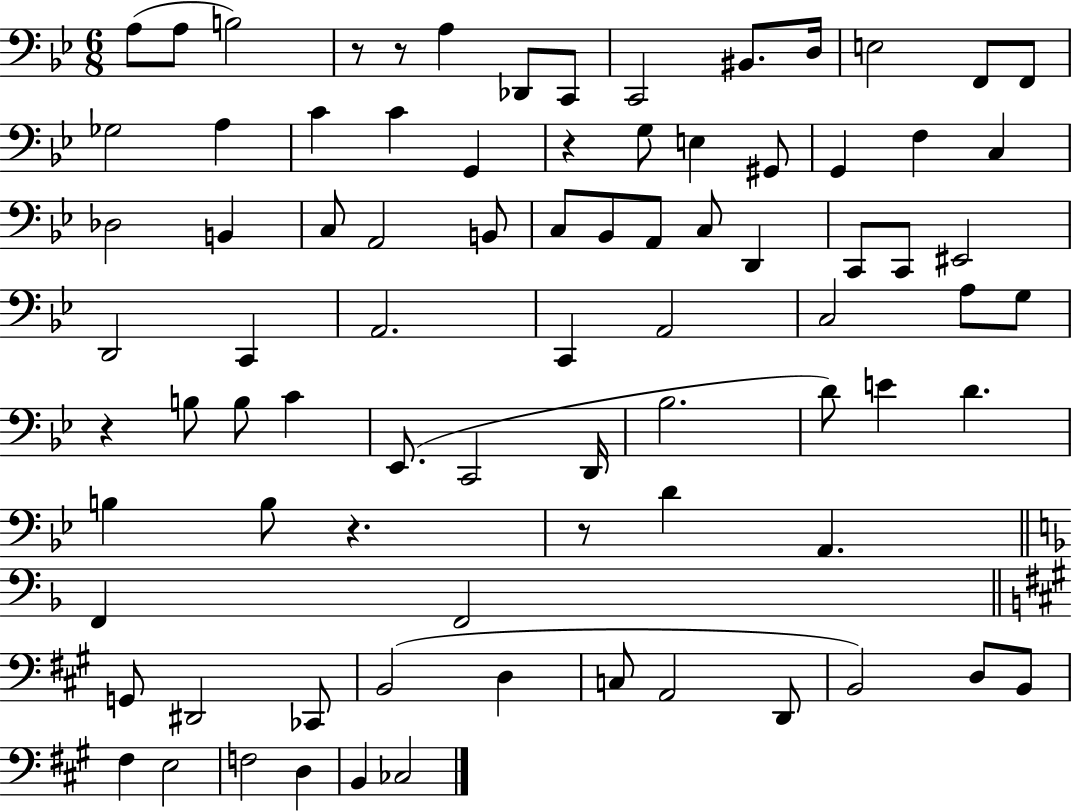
X:1
T:
M:6/8
L:1/8
K:Bb clef=bass
(A, A, =B,4) | z z A,2 _D,, C,, | C,,4 ^B,,3/2 D,/2 | =E,4 F,, F,, |
_G,4 A,2 | C2 C2 G,,2 | z2 G, =E,2 ^G,, | G,,2 F,2 C,2 |
_D,4 =B,,2 | C, A,,4 =B,, | C, B,, A,, C, D,,2 | C,, C,, ^E,,4 |
D,,4 C,,2 | A,,6 | C,,2 A,,4 | C,4 A, G, |
z2 =B, =B, C2 | (E,,3/2 C,,4 D,,/2 | B,6 | D) =E2 D3 |
=B,2 =B, z3 | z D2 A,,3 ||
K:F clef=bass
F,,2 F,,4 ||
K:A clef=bass
=G,, ^D,,4 _C,, | (B,,4 D,2 | =C, A,,4 D,, | B,,4) D, B,, |
F,2 E,4 | =F,4 D,2 | B,,2 _C,4 |]